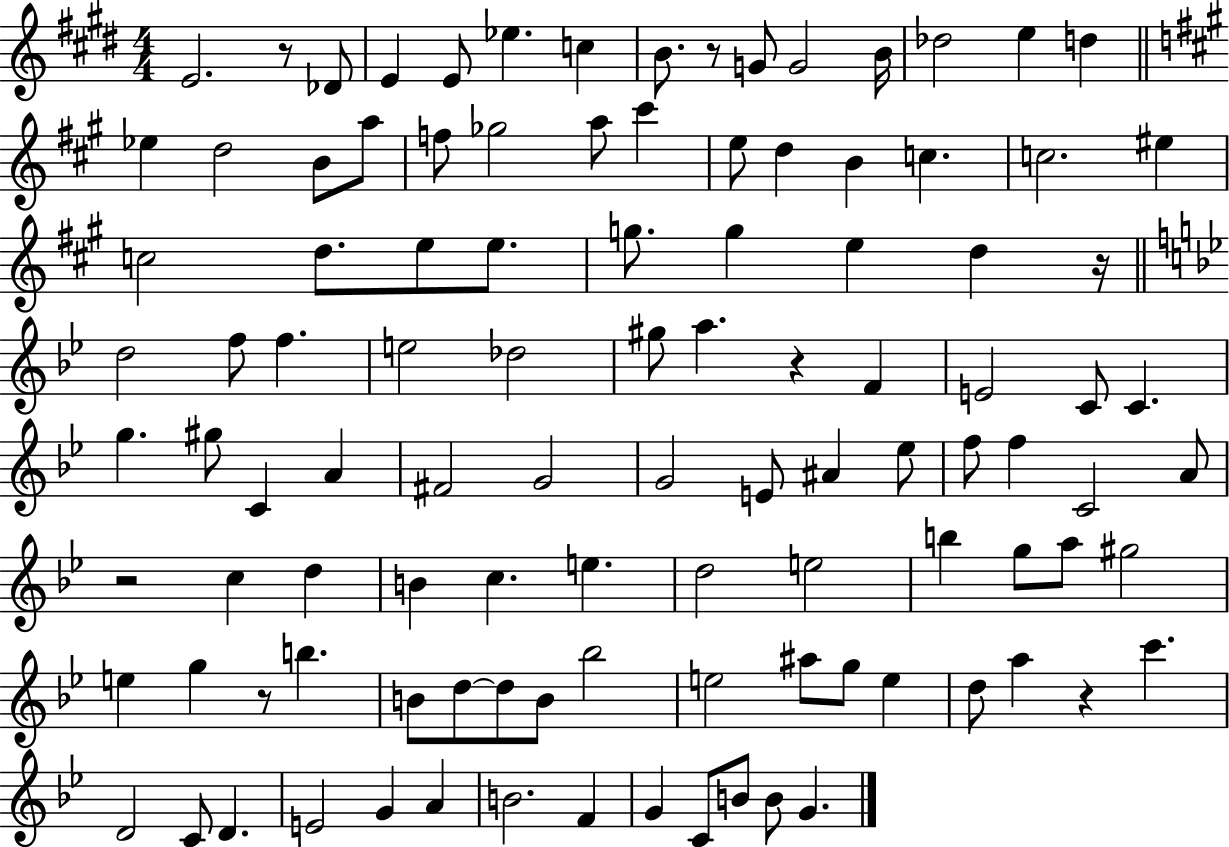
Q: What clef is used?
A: treble